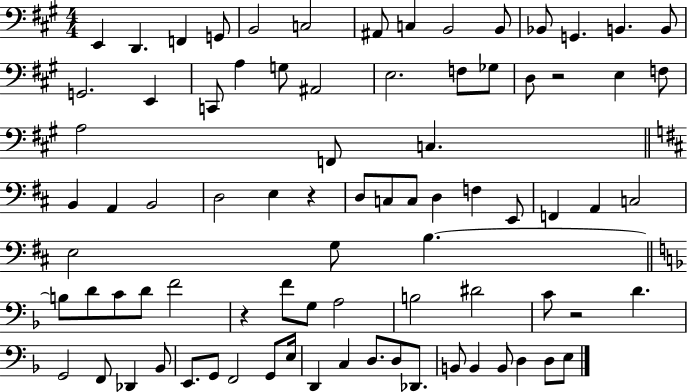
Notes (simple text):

E2/q D2/q. F2/q G2/e B2/h C3/h A#2/e C3/q B2/h B2/e Bb2/e G2/q. B2/q. B2/e G2/h. E2/q C2/e A3/q G3/e A#2/h E3/h. F3/e Gb3/e D3/e R/h E3/q F3/e A3/h F2/e C3/q. B2/q A2/q B2/h D3/h E3/q R/q D3/e C3/e C3/e D3/q F3/q E2/e F2/q A2/q C3/h E3/h G3/e B3/q. B3/e D4/e C4/e D4/e F4/h R/q F4/e G3/e A3/h B3/h D#4/h C4/e R/h D4/q. G2/h F2/e Db2/q Bb2/e E2/e. G2/e F2/h G2/e E3/s D2/q C3/q D3/e. D3/e Db2/e. B2/e B2/q B2/e D3/q D3/e E3/e